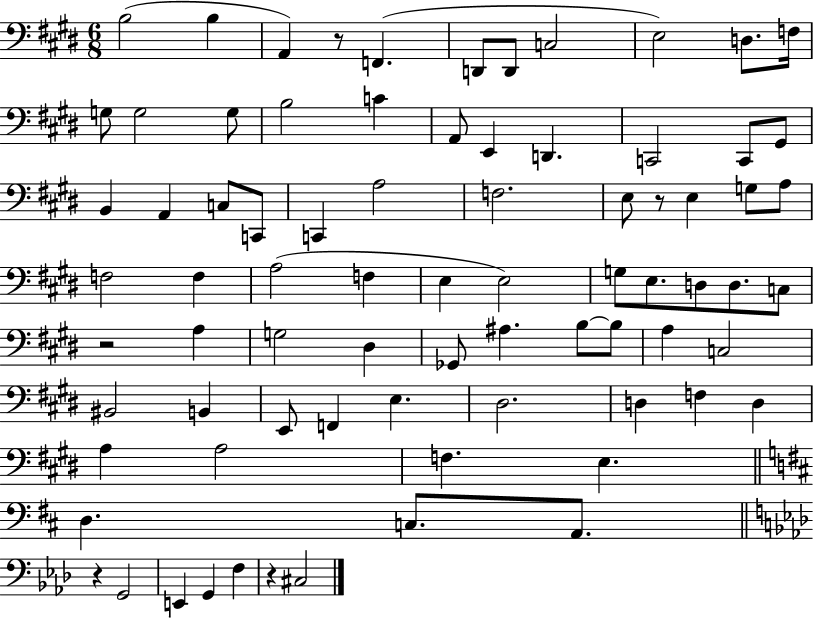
X:1
T:
M:6/8
L:1/8
K:E clef=bass
(B,4 B,2 | A,,2) z (=F,,3 | =D,, =D,, =C,4 | E,4) =D,3/2 =F,/2 |
=G, =G,4 =G, | B,4 =C2 | A,, E,,2 =D,,3 | =C,,4 =C,, G,, |
B,,2 A,,2 =C, =C,, | =C,,2 A,4 | =F,6 | E, z E,2 =G, A, |
=F,4 =F,2 | (A,4 =F,2 | E,2 E,4) | =G, E,3/2 =D, =D,3/2 =C, |
z4 A,2 | =G,4 D,2 | _G,, ^A,3 B,- B, | A,2 =C,4 |
^B,,4 =B,,2 | E,, =F,,2 E,3 | D,6 | =D,2 =F,2 =D,2 |
A,2 A,4 | =F,3 E,3 ||
K:D clef=bass
D,3 =C,3/2 A,,3/2 ||
K:Ab clef=bass
z2 G,,4 | =E,,2 G,,2 F,2 | z2 ^C,4 |]